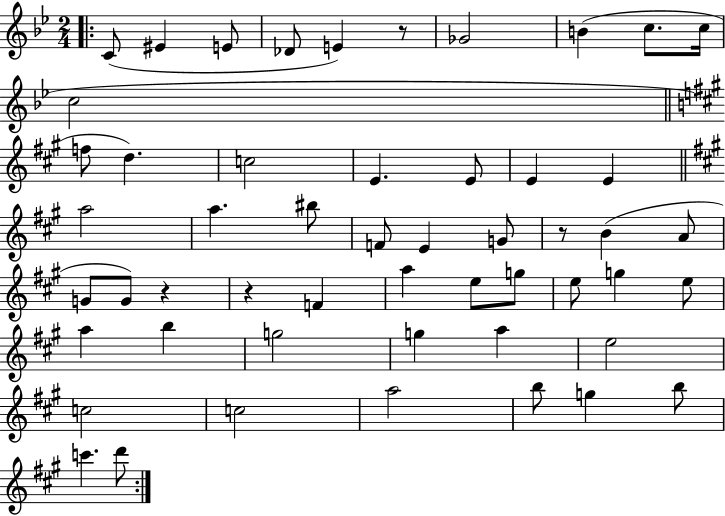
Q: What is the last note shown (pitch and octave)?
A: D6